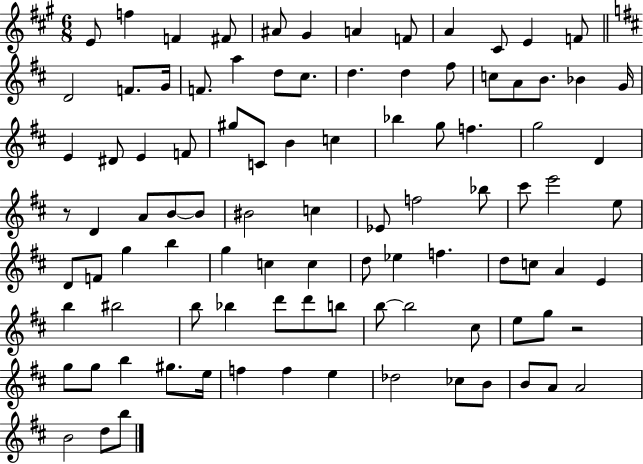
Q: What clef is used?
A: treble